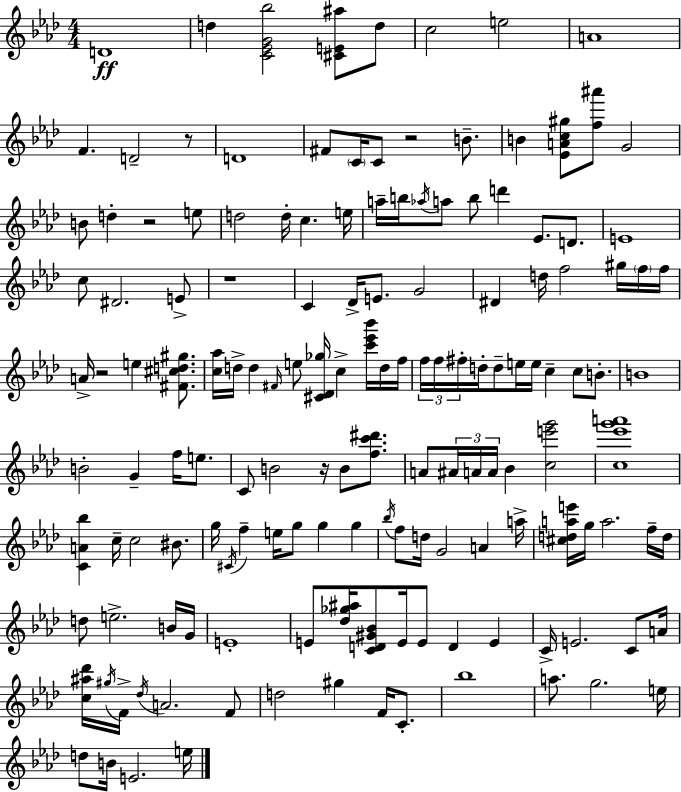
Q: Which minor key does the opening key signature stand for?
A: F minor